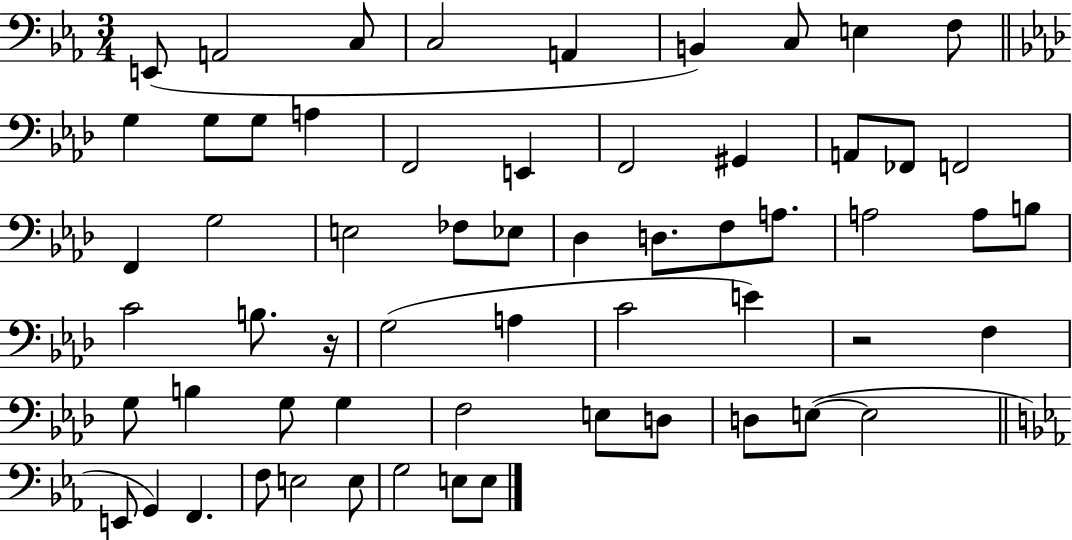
X:1
T:
M:3/4
L:1/8
K:Eb clef=bass
(=E,, =A,,4 C, | C,4 =A,,2 | =B,,2) C, =E,2 F, ||
K:Fm clef=bass
G,2 G, G, =A,2 | F,,4 =E,,2 | F,,4 ^G,,2 | =A,, _F,, =F,,4 |
F,,2 G,4 | =E,4 _F, _E, | D,2 =D,3/2 F, =A,3/2 | =A,4 =A, =B, |
C4 =B,3/2 z/2 | (G,4 =A,2 | C4 =E2) | z4 F,2 |
G, =B,2 G, G,2 | F,4 =E, =D, | =D, (=E,- =E,4 ||
K:Eb clef=bass
=E,, G,,2) F,,3 | F, =E,4 =E, | G,4 =E, =E, |]